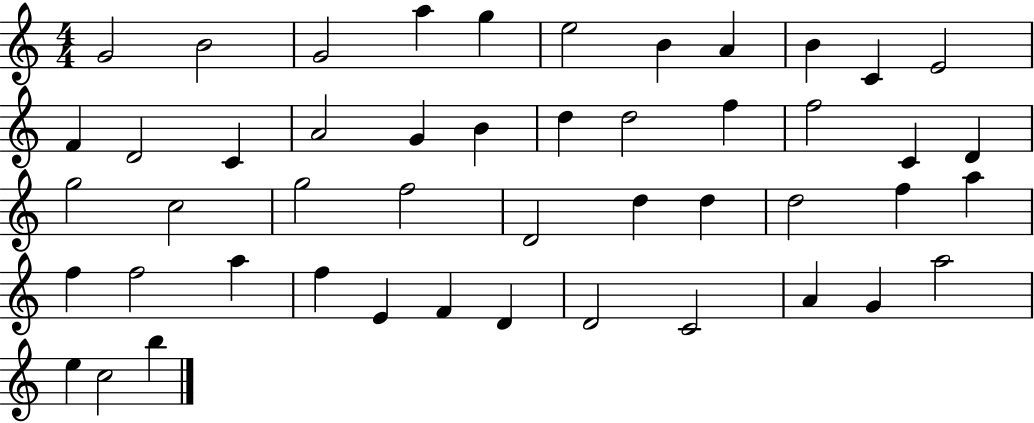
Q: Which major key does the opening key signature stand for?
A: C major